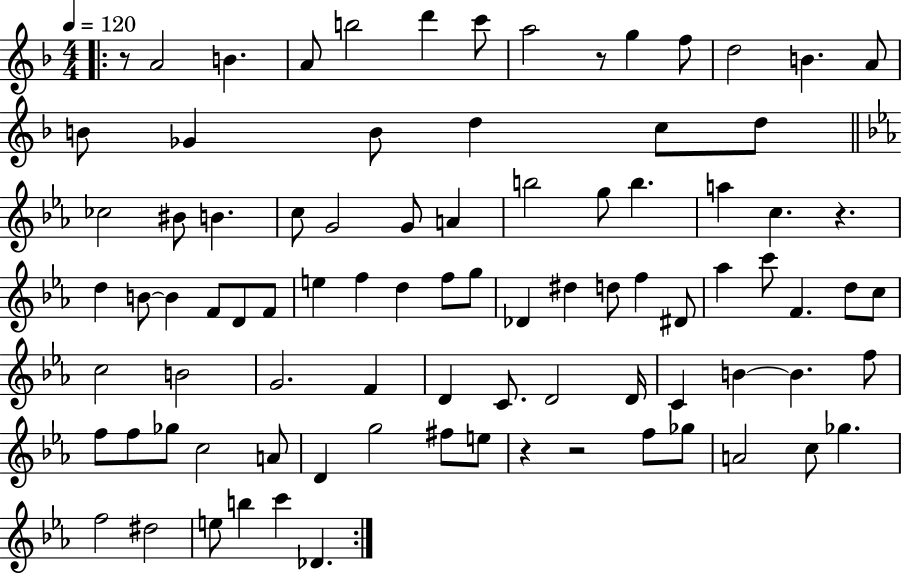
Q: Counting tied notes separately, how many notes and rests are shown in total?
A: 88